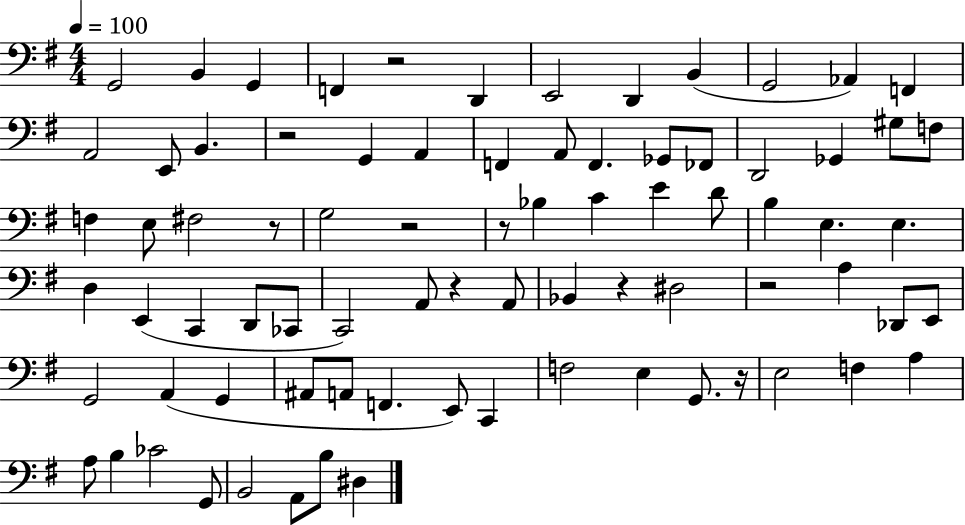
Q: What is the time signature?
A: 4/4